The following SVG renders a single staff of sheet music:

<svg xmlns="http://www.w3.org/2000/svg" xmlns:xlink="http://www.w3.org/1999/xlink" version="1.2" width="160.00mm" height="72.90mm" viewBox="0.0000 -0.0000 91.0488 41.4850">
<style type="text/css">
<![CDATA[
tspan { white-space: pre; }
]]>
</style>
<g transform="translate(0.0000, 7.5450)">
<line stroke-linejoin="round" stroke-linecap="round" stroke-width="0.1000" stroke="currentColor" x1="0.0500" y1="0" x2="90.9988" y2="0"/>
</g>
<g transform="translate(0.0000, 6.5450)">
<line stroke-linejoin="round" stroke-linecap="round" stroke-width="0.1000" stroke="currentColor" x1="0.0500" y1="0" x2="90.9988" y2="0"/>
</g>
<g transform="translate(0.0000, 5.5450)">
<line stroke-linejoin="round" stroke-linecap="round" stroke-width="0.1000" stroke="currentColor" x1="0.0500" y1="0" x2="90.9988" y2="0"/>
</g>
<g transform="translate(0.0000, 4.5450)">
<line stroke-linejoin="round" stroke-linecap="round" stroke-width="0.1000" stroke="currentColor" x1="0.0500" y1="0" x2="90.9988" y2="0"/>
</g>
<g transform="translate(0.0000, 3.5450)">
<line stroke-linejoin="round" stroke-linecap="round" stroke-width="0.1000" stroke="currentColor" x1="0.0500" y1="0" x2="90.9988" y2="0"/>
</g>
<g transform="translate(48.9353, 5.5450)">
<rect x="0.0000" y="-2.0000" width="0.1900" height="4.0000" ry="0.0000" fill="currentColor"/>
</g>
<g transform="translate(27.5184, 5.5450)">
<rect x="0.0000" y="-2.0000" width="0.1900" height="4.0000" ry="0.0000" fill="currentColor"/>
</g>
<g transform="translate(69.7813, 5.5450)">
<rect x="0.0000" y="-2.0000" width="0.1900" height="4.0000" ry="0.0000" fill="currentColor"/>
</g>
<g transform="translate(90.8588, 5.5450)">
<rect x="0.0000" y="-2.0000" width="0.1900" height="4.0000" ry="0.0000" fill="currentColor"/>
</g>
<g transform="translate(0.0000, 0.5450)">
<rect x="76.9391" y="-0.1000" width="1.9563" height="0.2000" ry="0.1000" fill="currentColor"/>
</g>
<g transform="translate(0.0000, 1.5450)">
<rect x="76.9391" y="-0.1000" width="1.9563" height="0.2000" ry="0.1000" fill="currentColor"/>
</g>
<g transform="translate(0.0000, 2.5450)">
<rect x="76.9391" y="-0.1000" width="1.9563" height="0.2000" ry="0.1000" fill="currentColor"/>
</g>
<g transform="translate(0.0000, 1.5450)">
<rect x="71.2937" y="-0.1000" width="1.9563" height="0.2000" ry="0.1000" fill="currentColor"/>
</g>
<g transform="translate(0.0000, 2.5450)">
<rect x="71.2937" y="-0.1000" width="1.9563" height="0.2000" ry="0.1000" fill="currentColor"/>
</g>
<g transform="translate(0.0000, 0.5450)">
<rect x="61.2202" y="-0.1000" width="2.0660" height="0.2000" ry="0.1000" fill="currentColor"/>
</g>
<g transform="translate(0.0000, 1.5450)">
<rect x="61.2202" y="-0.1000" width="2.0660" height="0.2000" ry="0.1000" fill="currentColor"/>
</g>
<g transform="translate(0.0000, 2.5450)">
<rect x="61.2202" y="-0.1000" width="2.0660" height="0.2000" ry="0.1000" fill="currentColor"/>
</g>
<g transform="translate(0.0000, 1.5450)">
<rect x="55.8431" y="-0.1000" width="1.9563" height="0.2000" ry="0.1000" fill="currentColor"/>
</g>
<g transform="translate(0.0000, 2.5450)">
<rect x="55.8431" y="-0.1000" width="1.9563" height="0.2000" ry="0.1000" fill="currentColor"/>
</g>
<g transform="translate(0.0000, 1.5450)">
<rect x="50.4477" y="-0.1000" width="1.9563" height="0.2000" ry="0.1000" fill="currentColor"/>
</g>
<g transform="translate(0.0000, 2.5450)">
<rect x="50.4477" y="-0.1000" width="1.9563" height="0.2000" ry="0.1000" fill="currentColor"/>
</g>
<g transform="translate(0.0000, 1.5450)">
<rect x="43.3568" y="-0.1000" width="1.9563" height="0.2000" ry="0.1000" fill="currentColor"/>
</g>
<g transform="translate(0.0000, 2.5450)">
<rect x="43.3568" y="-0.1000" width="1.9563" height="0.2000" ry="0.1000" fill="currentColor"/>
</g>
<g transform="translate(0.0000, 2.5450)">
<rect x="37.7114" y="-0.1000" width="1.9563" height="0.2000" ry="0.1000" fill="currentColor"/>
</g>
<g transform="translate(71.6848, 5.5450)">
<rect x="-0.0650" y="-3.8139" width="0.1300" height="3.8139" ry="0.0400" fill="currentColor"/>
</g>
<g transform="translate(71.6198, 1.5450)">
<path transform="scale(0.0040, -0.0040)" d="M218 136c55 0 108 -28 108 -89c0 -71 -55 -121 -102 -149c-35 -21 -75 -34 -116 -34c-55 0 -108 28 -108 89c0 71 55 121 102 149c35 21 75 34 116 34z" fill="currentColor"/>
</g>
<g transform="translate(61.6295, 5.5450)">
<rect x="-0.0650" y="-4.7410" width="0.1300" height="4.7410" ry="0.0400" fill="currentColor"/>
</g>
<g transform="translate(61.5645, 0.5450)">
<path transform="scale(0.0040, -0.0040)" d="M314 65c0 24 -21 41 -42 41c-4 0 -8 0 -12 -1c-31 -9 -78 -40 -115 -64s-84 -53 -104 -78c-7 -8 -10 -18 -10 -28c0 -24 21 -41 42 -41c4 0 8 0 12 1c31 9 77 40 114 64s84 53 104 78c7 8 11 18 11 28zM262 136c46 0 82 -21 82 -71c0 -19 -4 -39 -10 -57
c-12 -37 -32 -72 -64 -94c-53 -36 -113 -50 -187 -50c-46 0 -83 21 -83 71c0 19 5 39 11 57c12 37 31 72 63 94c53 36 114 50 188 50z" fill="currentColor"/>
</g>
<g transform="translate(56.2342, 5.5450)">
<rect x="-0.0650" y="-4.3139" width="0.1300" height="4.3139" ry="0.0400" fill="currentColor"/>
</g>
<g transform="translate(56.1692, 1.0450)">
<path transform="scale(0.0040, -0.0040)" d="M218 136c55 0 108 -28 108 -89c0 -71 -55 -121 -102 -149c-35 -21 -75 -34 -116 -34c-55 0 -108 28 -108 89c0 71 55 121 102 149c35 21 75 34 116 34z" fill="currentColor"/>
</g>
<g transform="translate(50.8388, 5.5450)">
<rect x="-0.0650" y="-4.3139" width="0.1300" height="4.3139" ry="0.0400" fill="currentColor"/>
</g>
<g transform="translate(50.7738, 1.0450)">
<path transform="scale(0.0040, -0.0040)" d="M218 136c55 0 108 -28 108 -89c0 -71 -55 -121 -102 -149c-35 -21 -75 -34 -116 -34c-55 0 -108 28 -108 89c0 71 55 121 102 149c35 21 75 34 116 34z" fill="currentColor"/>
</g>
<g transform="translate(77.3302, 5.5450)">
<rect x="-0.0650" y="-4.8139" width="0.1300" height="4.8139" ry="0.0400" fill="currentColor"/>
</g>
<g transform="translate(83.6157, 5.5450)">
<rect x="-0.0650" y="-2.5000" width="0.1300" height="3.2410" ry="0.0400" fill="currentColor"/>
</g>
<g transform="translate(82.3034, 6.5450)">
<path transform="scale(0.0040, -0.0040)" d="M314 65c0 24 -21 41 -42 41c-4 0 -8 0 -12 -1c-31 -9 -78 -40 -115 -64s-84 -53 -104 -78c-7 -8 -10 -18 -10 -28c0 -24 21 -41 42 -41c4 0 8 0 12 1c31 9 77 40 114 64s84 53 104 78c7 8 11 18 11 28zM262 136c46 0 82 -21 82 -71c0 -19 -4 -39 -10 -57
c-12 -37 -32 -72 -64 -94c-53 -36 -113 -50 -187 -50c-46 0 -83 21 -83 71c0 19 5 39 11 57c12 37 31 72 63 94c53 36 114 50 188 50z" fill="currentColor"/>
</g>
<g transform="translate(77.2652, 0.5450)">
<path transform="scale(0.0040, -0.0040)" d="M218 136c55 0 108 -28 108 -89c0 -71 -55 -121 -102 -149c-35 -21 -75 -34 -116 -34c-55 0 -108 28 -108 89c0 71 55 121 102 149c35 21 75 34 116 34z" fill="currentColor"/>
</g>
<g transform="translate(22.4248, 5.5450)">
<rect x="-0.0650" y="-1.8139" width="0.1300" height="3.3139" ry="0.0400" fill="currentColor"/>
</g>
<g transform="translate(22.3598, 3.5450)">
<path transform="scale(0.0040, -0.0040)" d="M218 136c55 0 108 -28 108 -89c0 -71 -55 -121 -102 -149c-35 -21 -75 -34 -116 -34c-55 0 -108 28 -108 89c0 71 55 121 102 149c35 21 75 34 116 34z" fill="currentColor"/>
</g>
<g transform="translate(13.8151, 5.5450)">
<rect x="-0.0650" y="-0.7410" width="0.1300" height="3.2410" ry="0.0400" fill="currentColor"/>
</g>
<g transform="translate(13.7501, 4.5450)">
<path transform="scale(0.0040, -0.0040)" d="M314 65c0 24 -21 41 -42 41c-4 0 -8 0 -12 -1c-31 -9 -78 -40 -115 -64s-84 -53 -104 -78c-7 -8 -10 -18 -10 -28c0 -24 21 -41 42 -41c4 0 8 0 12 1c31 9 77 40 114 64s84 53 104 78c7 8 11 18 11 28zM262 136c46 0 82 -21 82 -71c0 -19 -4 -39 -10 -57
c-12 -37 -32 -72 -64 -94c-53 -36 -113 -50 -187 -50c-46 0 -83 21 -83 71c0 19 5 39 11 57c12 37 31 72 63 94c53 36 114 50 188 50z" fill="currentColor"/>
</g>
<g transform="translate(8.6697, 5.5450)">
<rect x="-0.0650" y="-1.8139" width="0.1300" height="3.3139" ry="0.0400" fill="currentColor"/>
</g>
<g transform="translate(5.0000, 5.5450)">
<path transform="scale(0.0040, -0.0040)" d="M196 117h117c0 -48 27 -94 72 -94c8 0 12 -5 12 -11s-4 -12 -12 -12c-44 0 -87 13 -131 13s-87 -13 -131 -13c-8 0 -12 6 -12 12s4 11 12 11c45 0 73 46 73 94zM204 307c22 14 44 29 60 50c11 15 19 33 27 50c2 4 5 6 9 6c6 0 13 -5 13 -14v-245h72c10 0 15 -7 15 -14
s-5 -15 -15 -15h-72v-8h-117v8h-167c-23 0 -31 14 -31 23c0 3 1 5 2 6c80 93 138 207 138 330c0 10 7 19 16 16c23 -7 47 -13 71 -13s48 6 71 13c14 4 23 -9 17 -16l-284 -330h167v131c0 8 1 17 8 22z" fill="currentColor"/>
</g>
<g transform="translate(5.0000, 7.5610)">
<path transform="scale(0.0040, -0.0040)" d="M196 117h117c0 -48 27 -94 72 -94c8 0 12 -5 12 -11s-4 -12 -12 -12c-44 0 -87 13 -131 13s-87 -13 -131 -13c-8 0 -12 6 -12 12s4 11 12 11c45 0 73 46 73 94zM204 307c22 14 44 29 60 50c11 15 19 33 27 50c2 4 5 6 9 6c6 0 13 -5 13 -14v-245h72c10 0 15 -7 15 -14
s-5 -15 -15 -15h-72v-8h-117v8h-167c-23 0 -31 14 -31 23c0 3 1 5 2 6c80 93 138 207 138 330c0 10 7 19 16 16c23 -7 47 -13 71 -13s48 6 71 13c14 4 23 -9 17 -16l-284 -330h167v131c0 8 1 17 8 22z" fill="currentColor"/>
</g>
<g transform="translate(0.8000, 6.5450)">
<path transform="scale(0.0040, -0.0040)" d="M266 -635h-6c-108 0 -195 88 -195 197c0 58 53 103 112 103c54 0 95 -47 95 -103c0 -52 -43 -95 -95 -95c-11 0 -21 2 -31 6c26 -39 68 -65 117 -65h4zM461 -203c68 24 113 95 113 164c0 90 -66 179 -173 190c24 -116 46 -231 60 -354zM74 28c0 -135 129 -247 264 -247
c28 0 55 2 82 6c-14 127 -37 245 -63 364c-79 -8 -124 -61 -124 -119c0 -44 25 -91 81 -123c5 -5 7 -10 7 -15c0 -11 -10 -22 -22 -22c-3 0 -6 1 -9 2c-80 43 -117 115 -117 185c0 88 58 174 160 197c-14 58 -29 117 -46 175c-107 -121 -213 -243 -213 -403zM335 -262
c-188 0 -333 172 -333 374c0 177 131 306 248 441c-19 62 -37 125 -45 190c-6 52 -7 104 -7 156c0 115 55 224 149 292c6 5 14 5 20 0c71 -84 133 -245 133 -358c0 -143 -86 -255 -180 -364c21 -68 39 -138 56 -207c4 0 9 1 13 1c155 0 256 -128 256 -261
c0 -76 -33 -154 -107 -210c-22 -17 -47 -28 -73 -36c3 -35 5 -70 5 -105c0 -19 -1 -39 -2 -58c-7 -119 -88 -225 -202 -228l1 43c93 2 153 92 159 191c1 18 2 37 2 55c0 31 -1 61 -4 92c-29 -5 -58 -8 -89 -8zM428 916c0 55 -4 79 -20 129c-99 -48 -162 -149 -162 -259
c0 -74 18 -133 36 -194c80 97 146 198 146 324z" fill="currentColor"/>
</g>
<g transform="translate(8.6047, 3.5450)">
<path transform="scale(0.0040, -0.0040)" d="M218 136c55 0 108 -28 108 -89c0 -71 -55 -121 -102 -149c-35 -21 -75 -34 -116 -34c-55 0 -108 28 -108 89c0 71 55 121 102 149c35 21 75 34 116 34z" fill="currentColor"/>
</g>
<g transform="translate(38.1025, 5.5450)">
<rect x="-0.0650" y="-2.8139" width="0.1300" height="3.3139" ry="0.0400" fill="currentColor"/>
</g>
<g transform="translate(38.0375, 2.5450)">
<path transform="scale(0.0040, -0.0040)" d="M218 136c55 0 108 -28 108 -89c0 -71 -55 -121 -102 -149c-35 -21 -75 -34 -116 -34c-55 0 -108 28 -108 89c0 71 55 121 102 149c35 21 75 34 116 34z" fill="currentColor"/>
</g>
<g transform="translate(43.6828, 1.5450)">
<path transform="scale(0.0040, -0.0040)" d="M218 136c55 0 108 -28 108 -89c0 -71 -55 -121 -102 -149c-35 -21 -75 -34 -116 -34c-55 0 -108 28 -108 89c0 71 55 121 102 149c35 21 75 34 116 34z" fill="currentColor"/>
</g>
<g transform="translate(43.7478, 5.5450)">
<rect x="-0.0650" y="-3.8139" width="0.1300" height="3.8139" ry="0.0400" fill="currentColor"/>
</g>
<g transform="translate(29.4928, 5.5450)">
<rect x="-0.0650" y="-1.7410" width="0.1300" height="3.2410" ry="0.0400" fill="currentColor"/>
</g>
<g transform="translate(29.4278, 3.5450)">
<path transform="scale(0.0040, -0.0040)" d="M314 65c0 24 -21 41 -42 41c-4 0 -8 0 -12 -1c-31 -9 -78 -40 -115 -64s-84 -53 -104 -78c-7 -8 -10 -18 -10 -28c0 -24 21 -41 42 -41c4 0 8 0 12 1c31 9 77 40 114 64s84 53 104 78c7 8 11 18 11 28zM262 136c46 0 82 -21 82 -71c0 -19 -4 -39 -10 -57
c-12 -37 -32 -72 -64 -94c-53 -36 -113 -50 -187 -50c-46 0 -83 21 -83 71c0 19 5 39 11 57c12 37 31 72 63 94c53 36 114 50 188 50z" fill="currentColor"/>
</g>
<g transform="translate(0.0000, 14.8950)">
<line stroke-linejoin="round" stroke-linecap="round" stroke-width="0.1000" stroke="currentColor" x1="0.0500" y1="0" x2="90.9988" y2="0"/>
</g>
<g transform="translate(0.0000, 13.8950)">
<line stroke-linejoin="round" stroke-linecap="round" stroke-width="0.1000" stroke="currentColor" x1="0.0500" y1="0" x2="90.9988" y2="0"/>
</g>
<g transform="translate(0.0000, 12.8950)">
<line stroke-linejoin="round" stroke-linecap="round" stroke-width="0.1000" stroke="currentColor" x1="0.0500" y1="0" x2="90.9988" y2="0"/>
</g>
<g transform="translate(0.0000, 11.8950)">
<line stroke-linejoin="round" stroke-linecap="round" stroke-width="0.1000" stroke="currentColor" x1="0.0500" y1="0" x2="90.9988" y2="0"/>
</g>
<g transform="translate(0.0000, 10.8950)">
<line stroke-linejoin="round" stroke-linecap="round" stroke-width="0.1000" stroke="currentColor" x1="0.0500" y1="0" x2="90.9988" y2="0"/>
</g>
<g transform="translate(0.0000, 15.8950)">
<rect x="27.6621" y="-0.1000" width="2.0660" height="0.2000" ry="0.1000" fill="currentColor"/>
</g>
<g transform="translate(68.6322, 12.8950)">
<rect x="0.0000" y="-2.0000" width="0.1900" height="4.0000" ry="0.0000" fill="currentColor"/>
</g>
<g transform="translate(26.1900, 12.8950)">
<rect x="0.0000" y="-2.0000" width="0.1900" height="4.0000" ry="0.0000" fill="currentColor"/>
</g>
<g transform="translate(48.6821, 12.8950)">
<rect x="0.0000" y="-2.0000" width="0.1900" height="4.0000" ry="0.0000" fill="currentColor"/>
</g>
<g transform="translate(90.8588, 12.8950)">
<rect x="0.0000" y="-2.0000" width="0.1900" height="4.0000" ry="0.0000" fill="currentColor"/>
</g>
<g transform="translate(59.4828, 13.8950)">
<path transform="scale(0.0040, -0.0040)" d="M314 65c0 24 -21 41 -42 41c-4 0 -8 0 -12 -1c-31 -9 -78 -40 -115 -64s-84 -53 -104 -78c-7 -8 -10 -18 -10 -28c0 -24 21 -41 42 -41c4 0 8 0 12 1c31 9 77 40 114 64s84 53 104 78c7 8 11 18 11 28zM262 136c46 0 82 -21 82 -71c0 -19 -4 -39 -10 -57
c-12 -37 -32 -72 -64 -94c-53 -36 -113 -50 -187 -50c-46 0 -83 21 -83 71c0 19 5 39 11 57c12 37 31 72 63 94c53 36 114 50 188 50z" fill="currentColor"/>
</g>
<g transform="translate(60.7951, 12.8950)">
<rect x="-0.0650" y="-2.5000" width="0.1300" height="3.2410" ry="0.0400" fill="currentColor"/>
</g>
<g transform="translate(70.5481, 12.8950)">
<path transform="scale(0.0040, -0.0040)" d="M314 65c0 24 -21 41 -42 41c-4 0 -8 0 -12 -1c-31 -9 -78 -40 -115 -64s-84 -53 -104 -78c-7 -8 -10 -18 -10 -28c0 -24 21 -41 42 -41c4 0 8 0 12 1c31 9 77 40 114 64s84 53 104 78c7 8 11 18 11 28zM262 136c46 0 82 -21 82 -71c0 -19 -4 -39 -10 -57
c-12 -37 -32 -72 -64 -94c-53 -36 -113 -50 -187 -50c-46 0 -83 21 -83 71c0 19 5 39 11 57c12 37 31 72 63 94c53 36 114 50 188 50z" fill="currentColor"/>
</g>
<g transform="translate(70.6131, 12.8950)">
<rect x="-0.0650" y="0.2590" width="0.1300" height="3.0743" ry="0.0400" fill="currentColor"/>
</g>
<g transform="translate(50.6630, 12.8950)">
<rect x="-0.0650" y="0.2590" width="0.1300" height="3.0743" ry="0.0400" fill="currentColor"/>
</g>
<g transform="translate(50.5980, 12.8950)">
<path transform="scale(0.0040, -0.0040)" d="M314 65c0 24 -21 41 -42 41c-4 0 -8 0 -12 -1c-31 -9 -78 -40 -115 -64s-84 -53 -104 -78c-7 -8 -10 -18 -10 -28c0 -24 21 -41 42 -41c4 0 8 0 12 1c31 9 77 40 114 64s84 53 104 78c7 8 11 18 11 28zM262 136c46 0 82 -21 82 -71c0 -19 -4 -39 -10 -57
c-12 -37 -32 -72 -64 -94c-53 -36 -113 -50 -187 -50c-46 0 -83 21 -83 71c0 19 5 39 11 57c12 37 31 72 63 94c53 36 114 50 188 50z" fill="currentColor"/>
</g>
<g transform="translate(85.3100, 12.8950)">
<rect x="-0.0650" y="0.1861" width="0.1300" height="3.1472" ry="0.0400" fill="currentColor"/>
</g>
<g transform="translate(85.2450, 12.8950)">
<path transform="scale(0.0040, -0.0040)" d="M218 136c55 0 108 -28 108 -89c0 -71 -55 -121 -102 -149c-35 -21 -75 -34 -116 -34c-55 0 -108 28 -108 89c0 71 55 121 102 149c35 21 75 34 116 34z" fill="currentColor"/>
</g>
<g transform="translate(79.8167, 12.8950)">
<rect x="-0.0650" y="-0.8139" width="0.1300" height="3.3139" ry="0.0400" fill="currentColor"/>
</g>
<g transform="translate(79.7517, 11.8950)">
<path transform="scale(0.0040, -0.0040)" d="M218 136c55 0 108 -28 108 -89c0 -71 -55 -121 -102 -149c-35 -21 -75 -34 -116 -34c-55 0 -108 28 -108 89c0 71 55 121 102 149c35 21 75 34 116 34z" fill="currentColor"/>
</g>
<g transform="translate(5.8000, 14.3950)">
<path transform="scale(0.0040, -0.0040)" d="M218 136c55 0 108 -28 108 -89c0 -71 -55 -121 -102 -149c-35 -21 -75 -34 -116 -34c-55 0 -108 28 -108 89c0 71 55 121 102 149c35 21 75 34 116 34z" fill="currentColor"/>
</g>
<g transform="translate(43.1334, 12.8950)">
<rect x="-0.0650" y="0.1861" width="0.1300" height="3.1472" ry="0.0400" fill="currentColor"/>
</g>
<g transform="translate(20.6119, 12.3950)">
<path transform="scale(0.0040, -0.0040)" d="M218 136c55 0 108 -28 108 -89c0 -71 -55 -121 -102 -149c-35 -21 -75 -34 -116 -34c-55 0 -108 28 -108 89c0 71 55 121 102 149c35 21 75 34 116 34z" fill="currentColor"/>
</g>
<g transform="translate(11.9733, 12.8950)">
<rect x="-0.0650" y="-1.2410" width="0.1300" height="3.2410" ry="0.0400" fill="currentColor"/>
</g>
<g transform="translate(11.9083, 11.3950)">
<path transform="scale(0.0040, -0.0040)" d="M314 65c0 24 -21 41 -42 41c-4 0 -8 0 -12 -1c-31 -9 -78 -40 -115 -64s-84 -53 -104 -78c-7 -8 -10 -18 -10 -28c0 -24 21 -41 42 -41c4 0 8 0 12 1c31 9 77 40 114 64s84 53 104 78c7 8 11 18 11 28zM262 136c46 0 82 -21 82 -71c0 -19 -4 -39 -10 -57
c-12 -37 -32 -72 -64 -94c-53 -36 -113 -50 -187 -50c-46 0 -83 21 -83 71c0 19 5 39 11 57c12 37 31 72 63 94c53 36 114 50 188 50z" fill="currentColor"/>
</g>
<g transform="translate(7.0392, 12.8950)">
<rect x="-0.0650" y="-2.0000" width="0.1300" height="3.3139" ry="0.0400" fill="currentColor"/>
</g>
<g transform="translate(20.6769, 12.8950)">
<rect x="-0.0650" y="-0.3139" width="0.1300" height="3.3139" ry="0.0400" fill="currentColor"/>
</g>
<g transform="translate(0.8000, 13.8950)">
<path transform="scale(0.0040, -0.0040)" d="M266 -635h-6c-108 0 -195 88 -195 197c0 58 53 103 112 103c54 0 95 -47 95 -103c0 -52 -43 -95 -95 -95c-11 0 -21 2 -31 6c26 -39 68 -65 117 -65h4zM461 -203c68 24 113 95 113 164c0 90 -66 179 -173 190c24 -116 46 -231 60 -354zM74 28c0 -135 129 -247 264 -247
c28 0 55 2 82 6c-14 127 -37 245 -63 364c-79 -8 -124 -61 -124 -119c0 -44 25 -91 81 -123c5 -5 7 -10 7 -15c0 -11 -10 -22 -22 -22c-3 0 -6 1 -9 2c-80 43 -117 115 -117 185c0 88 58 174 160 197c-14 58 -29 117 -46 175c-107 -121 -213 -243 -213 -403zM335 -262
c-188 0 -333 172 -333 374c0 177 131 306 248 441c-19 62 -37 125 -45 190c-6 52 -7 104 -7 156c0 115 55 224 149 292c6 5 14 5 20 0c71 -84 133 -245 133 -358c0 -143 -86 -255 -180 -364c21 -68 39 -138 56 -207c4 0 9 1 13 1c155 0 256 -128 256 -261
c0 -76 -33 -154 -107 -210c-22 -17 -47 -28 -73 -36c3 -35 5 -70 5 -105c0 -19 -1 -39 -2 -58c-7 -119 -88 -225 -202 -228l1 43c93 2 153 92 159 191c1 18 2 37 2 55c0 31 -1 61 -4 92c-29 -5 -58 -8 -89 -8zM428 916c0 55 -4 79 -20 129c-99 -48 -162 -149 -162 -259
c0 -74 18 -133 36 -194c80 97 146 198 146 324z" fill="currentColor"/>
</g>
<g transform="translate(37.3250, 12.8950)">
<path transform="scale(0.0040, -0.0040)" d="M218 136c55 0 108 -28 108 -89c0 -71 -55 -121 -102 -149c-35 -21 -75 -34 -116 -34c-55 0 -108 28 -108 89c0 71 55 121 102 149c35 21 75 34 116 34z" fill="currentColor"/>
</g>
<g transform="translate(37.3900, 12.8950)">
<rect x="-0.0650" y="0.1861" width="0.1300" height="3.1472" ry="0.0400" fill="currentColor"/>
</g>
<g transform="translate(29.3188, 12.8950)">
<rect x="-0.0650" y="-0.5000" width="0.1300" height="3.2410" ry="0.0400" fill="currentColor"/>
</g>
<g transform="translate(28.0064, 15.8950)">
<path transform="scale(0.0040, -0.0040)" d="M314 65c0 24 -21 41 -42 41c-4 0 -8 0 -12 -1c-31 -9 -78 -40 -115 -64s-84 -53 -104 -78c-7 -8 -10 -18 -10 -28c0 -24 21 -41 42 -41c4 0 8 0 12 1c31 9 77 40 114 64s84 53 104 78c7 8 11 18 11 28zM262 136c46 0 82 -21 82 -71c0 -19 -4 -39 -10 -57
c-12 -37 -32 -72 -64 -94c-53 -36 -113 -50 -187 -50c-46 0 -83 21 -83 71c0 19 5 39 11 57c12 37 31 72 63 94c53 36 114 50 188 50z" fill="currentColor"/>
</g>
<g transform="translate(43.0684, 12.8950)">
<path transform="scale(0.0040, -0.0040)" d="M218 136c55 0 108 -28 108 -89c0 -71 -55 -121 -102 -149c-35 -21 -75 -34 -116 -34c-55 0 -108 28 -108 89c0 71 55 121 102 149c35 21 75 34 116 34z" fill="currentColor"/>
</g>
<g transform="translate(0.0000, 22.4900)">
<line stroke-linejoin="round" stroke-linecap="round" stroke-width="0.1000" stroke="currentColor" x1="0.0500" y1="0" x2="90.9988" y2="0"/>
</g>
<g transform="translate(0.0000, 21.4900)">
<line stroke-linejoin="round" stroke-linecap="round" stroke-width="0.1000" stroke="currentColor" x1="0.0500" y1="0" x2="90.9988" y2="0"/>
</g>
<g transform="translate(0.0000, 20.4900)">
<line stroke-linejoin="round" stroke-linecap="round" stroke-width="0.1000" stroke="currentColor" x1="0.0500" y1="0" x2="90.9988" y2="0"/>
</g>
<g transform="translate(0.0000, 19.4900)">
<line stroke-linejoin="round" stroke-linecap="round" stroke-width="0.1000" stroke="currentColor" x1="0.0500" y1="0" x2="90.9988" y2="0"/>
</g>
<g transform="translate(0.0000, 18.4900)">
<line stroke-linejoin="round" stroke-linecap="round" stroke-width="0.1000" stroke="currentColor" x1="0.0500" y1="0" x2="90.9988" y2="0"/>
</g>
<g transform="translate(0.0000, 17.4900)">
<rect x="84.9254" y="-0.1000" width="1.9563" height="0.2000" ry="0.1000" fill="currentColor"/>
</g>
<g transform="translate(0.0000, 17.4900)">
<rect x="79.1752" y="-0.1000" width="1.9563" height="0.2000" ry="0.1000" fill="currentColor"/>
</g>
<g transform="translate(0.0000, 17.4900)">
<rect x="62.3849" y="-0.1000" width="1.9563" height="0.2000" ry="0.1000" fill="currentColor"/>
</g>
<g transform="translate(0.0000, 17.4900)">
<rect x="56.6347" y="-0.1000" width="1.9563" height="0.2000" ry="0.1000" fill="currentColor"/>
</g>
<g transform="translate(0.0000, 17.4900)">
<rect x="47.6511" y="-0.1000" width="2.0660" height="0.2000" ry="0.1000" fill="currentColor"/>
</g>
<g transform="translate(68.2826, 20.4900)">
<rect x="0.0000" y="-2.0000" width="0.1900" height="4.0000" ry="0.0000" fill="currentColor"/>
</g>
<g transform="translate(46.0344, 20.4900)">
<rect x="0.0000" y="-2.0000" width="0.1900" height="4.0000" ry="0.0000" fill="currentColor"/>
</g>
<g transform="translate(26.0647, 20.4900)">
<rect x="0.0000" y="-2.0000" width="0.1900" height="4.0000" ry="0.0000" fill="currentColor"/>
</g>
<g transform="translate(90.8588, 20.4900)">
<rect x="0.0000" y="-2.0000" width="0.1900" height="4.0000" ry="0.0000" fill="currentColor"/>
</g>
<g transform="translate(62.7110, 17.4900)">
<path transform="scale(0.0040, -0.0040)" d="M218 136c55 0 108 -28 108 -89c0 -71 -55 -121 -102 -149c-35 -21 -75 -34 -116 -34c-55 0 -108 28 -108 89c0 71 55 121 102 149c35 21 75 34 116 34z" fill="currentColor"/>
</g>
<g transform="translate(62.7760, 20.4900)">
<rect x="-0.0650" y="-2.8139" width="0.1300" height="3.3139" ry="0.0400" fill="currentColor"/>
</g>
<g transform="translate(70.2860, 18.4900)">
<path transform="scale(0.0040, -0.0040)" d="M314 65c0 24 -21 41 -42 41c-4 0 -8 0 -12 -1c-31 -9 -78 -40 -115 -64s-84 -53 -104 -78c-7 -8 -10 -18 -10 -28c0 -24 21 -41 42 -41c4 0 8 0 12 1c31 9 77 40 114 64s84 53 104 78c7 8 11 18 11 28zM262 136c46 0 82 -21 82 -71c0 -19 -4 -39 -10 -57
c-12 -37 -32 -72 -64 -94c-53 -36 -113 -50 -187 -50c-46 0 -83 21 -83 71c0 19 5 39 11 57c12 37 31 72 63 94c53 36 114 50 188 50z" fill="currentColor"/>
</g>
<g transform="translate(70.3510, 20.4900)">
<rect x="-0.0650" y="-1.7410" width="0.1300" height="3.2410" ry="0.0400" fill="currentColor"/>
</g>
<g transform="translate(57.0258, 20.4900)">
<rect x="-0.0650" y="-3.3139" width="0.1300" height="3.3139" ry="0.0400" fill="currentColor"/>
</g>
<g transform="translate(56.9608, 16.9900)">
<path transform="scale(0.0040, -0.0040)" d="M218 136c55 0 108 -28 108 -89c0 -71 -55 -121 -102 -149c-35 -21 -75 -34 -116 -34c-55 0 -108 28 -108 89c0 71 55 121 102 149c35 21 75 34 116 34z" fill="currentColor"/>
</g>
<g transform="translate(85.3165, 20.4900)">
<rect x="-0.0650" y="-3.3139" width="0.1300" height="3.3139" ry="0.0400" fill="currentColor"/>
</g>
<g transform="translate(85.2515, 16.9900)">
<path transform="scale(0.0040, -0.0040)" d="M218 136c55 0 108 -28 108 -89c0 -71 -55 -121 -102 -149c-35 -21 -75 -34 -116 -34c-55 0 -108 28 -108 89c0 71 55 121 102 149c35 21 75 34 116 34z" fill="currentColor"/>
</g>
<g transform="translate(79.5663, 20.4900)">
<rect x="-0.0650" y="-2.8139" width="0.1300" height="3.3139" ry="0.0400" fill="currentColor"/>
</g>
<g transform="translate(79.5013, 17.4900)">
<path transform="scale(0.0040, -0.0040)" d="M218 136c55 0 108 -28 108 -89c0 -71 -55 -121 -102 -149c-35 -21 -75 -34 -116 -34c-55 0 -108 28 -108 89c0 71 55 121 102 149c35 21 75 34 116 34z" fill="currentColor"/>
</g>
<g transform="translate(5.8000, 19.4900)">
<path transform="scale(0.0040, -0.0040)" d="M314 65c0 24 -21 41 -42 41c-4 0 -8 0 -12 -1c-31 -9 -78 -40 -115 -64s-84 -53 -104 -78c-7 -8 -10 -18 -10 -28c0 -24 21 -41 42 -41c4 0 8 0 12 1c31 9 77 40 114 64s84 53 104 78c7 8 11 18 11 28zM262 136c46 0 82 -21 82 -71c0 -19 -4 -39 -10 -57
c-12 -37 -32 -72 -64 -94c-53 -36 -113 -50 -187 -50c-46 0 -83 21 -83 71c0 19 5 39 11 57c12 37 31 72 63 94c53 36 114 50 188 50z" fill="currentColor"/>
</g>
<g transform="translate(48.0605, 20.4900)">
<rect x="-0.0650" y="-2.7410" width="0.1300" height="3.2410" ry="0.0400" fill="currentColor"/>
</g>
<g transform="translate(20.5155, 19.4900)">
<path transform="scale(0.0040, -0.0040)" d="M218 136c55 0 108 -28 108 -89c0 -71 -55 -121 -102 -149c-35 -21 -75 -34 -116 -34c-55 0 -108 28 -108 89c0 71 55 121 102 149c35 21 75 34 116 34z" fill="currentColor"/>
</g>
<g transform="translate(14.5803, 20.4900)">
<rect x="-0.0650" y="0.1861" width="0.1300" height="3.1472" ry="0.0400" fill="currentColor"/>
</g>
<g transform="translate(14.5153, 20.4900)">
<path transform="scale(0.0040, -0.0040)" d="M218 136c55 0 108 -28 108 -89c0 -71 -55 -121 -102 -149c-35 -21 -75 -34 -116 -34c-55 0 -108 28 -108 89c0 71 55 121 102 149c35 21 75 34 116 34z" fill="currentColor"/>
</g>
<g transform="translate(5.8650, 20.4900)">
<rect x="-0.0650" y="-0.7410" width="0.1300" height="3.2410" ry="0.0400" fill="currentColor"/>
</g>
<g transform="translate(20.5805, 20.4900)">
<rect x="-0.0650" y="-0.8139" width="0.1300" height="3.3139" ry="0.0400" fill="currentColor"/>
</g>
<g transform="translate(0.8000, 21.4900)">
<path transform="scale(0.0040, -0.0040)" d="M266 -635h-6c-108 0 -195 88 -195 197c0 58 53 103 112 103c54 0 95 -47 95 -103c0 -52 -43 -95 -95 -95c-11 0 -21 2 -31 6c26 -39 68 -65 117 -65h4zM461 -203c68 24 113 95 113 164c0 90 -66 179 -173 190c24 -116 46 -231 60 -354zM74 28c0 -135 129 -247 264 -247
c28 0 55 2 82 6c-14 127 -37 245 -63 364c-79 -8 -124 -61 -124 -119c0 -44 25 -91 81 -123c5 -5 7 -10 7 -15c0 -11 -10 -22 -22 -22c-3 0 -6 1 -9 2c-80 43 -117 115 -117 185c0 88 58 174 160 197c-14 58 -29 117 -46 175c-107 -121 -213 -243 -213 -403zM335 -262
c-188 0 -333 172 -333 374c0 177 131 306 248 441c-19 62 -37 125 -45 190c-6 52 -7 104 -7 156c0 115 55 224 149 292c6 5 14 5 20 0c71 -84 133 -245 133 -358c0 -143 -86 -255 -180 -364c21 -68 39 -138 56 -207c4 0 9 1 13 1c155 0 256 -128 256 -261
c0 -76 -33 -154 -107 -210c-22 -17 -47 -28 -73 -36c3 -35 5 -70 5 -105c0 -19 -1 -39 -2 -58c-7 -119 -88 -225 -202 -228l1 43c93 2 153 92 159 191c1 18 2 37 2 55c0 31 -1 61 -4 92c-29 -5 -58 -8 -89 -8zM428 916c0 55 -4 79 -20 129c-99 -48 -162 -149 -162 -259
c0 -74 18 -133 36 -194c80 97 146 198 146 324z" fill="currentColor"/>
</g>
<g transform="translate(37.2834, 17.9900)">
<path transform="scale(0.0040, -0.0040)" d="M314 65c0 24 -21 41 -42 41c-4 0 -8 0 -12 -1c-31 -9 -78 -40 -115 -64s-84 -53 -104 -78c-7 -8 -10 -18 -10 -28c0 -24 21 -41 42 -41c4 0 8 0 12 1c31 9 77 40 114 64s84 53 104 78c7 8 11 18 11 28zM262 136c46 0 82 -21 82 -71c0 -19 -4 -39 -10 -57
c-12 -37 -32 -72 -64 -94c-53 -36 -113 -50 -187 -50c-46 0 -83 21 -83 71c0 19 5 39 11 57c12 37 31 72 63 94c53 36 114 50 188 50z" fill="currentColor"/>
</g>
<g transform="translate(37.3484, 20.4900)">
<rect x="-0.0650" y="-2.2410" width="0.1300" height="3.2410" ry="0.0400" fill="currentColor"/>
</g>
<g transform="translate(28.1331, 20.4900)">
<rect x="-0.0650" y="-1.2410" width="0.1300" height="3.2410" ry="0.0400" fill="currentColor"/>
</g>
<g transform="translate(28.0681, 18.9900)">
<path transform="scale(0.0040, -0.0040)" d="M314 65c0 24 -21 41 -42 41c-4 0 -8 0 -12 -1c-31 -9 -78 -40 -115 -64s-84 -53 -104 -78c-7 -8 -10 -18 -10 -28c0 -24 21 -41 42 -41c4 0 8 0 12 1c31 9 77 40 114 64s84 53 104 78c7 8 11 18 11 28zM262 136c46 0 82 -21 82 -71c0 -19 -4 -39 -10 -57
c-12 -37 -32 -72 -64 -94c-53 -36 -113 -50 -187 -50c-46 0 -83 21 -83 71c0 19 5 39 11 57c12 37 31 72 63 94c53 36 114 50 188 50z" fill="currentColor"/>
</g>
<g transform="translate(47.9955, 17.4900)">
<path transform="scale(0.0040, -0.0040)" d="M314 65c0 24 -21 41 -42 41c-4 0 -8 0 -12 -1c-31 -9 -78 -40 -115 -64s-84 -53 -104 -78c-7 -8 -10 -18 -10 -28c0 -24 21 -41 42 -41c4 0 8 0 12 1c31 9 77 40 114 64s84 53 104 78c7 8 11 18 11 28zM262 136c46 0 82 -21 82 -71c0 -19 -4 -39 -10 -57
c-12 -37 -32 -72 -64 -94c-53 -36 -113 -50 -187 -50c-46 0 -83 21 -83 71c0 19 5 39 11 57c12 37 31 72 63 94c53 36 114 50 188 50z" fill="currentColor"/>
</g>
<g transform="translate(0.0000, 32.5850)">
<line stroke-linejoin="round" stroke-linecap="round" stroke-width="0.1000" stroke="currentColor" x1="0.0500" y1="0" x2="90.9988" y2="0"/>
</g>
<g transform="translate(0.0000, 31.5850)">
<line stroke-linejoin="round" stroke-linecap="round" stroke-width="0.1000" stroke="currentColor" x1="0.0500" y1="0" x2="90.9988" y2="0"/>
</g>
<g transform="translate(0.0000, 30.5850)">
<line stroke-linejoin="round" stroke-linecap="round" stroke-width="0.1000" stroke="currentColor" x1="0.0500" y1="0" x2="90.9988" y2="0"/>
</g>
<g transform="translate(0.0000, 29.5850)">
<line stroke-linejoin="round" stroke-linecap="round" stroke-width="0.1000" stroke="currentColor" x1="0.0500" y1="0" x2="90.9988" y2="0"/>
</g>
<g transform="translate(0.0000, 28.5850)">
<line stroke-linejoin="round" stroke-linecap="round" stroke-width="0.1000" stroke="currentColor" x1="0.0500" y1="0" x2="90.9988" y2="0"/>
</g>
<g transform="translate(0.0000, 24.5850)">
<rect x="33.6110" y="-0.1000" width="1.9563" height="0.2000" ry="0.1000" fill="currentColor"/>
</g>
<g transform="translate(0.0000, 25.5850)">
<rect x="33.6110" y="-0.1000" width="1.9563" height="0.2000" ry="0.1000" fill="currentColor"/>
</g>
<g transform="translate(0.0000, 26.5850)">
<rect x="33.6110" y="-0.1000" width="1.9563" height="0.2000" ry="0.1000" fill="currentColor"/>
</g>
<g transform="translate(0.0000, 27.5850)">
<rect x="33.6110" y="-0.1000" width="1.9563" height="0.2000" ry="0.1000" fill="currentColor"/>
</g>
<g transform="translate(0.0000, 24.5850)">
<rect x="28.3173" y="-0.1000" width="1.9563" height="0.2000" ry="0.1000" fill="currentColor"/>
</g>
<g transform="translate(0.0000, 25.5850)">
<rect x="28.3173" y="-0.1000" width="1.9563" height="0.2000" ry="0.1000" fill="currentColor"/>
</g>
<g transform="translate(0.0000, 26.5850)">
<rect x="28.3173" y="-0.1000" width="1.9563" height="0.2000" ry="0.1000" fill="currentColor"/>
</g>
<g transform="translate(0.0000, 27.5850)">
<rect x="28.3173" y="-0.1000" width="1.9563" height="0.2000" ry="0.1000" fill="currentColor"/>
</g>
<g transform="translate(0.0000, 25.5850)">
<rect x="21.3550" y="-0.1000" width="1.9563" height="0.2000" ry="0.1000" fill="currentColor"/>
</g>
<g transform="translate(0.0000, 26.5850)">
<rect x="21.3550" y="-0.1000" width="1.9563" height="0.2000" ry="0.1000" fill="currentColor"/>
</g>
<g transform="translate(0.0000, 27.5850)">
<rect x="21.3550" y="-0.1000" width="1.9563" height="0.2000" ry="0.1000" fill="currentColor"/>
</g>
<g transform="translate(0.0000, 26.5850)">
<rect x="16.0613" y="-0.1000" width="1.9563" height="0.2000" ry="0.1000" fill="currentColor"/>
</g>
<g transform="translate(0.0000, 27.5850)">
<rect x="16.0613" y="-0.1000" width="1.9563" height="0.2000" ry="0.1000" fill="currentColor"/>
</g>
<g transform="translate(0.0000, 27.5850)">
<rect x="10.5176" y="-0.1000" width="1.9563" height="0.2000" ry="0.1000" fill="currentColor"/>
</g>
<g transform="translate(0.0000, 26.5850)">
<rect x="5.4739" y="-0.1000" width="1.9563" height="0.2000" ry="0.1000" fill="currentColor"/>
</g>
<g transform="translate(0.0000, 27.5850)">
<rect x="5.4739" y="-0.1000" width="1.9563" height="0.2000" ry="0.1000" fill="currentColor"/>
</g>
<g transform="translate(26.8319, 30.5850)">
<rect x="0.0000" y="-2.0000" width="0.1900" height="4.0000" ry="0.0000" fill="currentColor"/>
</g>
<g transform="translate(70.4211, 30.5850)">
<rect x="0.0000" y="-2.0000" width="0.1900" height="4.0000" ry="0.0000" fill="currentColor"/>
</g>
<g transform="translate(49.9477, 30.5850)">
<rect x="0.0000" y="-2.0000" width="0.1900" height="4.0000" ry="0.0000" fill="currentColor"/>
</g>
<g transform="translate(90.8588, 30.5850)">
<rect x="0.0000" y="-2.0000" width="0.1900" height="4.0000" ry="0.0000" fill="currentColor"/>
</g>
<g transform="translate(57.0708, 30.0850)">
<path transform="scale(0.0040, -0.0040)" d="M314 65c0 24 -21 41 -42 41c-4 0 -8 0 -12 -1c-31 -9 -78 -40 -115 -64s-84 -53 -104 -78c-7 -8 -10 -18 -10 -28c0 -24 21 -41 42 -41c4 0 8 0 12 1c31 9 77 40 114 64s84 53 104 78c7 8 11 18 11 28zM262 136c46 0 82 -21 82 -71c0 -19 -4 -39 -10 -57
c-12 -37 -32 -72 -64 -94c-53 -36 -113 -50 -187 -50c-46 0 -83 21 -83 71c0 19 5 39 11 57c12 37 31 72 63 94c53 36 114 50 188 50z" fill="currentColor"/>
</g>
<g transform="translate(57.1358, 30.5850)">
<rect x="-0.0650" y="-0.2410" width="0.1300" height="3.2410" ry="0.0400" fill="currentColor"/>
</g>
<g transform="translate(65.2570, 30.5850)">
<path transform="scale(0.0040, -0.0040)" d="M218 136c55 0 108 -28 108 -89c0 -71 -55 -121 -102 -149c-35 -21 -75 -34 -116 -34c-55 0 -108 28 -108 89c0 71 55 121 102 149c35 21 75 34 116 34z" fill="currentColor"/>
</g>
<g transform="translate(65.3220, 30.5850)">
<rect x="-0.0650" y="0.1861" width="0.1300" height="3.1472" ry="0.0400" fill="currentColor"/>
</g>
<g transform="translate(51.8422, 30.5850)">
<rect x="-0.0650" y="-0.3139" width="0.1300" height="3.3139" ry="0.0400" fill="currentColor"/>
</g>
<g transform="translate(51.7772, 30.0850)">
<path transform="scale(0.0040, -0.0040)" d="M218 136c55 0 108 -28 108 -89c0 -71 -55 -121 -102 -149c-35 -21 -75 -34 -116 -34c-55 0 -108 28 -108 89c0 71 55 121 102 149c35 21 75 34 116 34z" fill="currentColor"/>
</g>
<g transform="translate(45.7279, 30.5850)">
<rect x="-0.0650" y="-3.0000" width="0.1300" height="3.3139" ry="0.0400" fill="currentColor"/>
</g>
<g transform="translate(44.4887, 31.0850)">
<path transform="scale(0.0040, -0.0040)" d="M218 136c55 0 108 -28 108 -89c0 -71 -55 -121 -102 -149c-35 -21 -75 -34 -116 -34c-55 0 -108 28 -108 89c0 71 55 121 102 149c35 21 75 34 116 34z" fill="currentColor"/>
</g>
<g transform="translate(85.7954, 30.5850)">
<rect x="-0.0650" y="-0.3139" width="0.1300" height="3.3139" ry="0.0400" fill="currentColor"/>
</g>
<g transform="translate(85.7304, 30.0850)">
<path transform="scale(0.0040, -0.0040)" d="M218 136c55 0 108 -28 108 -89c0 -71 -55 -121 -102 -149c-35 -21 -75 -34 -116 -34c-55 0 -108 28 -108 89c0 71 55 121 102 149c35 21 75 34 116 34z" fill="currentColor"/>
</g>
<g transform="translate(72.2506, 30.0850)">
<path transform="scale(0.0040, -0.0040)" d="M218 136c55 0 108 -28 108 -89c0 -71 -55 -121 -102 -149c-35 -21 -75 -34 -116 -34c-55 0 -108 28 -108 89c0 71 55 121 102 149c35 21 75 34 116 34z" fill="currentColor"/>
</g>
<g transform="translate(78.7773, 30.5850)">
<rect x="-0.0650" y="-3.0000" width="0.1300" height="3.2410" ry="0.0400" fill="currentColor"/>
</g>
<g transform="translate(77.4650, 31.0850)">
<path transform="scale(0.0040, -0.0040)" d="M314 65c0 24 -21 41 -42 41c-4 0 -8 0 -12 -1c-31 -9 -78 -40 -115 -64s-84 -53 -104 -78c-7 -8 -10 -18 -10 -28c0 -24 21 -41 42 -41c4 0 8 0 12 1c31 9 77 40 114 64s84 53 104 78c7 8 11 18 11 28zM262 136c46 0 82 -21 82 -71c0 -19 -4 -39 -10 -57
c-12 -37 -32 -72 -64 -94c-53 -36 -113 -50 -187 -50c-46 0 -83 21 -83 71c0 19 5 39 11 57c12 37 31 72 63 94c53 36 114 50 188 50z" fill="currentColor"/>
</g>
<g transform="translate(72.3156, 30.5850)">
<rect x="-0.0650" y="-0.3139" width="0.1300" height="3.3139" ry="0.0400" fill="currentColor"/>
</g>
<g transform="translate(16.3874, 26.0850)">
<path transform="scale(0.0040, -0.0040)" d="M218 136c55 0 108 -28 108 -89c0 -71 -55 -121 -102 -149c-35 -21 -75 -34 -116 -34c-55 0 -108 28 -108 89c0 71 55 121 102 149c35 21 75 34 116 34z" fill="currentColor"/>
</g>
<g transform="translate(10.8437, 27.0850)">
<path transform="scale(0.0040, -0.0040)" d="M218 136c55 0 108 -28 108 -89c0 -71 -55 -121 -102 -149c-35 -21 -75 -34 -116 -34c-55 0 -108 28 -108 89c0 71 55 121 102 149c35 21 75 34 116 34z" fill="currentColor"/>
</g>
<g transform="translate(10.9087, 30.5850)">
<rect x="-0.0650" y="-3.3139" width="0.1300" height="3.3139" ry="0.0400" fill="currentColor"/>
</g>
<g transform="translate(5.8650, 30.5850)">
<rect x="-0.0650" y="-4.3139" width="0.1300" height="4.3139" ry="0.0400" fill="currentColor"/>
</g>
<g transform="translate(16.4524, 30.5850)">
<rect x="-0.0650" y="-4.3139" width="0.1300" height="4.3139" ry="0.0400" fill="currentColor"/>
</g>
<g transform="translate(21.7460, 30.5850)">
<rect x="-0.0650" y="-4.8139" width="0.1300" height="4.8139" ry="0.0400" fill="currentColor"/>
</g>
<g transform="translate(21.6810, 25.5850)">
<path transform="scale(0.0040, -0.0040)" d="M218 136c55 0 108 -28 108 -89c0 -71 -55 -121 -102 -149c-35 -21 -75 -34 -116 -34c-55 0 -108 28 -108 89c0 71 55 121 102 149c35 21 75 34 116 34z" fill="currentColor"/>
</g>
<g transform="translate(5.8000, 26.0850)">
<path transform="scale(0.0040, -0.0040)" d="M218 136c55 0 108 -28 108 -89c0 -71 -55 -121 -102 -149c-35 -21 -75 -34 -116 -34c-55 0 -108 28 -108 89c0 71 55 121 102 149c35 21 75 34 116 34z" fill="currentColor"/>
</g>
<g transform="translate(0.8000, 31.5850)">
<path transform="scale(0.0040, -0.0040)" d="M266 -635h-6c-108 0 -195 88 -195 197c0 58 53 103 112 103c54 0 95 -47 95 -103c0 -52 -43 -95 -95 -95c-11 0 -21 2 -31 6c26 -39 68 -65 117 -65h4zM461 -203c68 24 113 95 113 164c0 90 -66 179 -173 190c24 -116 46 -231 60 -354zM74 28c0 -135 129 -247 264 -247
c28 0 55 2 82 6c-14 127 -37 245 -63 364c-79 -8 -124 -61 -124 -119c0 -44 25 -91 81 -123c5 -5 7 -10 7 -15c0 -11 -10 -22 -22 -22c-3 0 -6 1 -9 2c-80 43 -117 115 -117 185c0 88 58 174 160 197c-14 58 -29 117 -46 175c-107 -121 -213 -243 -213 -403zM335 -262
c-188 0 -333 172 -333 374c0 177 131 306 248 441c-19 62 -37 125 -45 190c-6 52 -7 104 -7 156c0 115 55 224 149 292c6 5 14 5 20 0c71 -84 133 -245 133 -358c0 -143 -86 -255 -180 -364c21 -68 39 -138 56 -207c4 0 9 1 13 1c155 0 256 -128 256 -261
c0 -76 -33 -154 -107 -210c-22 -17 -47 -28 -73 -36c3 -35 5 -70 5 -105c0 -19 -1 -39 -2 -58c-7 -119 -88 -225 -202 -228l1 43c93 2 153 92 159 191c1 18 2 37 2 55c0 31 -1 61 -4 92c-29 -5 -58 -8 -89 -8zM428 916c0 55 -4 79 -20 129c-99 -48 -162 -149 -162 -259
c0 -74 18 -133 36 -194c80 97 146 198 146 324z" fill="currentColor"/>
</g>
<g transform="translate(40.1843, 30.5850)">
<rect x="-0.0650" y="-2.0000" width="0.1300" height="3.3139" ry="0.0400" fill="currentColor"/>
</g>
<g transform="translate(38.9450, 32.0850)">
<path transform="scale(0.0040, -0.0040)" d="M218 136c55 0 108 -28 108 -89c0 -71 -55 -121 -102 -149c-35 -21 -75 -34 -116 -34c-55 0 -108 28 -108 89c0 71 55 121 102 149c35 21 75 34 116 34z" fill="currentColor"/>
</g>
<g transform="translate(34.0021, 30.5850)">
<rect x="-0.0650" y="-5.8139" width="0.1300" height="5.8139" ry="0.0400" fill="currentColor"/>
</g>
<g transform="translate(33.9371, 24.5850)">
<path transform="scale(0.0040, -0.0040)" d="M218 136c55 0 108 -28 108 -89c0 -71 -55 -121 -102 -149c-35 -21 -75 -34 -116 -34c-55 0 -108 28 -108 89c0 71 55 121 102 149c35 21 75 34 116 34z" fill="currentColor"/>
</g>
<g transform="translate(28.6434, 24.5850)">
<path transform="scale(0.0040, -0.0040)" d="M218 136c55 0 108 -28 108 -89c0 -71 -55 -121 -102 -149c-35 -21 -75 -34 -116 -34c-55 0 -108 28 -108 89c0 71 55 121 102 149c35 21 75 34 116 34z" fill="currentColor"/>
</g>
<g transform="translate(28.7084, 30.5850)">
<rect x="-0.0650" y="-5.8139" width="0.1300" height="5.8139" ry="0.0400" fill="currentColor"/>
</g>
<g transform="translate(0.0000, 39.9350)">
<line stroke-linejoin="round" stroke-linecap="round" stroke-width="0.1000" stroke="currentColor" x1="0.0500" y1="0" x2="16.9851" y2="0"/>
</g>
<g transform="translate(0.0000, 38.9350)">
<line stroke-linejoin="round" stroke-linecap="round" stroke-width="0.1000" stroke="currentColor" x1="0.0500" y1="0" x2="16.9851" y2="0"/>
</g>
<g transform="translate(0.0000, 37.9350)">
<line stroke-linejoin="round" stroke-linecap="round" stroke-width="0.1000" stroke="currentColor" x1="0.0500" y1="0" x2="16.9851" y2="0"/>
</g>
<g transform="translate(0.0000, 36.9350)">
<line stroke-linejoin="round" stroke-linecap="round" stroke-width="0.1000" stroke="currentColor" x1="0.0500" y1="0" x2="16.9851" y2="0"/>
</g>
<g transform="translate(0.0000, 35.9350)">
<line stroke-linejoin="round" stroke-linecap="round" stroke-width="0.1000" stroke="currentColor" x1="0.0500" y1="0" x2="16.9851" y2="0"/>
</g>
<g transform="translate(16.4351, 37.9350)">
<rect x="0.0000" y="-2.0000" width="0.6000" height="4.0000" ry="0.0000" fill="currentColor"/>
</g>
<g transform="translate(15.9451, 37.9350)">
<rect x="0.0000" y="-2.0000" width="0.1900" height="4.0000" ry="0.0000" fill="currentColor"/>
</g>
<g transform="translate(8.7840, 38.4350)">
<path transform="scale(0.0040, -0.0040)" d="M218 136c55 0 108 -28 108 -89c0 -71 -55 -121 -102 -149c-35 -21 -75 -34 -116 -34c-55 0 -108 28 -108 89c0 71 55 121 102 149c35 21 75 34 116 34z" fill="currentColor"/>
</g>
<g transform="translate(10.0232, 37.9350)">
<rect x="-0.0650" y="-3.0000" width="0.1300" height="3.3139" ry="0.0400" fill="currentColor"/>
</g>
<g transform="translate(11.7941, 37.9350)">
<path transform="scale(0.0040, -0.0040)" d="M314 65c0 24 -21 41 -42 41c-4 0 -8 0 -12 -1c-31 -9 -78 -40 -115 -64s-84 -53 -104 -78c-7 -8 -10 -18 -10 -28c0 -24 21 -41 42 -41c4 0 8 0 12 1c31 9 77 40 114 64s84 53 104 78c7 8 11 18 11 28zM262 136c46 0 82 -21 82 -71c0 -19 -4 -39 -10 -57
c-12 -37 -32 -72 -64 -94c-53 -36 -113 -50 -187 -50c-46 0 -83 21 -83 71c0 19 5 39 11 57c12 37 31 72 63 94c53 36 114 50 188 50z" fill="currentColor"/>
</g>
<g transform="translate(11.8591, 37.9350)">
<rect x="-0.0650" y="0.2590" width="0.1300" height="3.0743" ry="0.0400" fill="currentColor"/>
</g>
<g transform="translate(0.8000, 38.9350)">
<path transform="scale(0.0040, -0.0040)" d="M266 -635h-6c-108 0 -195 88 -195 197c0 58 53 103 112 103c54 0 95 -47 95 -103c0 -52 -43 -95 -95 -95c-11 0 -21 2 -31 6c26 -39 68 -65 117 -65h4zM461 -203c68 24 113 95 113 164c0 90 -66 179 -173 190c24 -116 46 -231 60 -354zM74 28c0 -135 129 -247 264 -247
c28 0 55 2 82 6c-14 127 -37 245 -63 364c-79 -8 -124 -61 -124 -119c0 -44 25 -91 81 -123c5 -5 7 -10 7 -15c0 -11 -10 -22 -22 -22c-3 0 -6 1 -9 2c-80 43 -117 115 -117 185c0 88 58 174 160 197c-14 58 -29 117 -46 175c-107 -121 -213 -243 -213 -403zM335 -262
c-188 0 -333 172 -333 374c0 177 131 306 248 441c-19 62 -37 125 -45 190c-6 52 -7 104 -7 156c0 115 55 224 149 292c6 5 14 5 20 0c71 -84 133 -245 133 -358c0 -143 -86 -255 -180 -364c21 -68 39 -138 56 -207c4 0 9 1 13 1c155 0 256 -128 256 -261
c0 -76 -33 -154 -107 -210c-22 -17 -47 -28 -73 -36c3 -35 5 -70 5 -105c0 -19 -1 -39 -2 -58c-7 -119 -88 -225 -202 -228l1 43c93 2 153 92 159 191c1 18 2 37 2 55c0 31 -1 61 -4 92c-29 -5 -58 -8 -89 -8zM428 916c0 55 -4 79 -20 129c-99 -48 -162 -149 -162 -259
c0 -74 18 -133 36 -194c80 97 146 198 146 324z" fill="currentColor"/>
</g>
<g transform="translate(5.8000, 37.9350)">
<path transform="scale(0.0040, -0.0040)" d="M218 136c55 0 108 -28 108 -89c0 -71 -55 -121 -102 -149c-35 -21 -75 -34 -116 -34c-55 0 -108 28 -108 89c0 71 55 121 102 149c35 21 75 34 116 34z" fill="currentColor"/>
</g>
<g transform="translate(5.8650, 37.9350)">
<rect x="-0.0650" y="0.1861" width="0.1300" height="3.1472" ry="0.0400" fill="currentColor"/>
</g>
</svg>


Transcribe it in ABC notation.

X:1
T:
M:4/4
L:1/8
K:C
f2 d4 f2 | f4 a2 c'2 | d'2 d'2 e'4 | c'2 e'2 G4 |
F2 e4 c2 | C4 B2 B2 | B4 G4 | B4 d2 B2 |
d4 B2 d2 | e4 g4 | a4 b2 a2 | f4 a2 b2 |
d'2 b2 d'2 e'2 | g'2 g'2 F2 A2 | c2 c4 B2 | c2 A4 c2 |
B2 A2 B4 |]